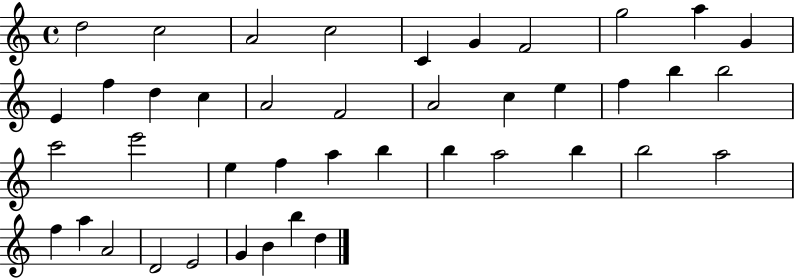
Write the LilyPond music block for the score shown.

{
  \clef treble
  \time 4/4
  \defaultTimeSignature
  \key c \major
  d''2 c''2 | a'2 c''2 | c'4 g'4 f'2 | g''2 a''4 g'4 | \break e'4 f''4 d''4 c''4 | a'2 f'2 | a'2 c''4 e''4 | f''4 b''4 b''2 | \break c'''2 e'''2 | e''4 f''4 a''4 b''4 | b''4 a''2 b''4 | b''2 a''2 | \break f''4 a''4 a'2 | d'2 e'2 | g'4 b'4 b''4 d''4 | \bar "|."
}